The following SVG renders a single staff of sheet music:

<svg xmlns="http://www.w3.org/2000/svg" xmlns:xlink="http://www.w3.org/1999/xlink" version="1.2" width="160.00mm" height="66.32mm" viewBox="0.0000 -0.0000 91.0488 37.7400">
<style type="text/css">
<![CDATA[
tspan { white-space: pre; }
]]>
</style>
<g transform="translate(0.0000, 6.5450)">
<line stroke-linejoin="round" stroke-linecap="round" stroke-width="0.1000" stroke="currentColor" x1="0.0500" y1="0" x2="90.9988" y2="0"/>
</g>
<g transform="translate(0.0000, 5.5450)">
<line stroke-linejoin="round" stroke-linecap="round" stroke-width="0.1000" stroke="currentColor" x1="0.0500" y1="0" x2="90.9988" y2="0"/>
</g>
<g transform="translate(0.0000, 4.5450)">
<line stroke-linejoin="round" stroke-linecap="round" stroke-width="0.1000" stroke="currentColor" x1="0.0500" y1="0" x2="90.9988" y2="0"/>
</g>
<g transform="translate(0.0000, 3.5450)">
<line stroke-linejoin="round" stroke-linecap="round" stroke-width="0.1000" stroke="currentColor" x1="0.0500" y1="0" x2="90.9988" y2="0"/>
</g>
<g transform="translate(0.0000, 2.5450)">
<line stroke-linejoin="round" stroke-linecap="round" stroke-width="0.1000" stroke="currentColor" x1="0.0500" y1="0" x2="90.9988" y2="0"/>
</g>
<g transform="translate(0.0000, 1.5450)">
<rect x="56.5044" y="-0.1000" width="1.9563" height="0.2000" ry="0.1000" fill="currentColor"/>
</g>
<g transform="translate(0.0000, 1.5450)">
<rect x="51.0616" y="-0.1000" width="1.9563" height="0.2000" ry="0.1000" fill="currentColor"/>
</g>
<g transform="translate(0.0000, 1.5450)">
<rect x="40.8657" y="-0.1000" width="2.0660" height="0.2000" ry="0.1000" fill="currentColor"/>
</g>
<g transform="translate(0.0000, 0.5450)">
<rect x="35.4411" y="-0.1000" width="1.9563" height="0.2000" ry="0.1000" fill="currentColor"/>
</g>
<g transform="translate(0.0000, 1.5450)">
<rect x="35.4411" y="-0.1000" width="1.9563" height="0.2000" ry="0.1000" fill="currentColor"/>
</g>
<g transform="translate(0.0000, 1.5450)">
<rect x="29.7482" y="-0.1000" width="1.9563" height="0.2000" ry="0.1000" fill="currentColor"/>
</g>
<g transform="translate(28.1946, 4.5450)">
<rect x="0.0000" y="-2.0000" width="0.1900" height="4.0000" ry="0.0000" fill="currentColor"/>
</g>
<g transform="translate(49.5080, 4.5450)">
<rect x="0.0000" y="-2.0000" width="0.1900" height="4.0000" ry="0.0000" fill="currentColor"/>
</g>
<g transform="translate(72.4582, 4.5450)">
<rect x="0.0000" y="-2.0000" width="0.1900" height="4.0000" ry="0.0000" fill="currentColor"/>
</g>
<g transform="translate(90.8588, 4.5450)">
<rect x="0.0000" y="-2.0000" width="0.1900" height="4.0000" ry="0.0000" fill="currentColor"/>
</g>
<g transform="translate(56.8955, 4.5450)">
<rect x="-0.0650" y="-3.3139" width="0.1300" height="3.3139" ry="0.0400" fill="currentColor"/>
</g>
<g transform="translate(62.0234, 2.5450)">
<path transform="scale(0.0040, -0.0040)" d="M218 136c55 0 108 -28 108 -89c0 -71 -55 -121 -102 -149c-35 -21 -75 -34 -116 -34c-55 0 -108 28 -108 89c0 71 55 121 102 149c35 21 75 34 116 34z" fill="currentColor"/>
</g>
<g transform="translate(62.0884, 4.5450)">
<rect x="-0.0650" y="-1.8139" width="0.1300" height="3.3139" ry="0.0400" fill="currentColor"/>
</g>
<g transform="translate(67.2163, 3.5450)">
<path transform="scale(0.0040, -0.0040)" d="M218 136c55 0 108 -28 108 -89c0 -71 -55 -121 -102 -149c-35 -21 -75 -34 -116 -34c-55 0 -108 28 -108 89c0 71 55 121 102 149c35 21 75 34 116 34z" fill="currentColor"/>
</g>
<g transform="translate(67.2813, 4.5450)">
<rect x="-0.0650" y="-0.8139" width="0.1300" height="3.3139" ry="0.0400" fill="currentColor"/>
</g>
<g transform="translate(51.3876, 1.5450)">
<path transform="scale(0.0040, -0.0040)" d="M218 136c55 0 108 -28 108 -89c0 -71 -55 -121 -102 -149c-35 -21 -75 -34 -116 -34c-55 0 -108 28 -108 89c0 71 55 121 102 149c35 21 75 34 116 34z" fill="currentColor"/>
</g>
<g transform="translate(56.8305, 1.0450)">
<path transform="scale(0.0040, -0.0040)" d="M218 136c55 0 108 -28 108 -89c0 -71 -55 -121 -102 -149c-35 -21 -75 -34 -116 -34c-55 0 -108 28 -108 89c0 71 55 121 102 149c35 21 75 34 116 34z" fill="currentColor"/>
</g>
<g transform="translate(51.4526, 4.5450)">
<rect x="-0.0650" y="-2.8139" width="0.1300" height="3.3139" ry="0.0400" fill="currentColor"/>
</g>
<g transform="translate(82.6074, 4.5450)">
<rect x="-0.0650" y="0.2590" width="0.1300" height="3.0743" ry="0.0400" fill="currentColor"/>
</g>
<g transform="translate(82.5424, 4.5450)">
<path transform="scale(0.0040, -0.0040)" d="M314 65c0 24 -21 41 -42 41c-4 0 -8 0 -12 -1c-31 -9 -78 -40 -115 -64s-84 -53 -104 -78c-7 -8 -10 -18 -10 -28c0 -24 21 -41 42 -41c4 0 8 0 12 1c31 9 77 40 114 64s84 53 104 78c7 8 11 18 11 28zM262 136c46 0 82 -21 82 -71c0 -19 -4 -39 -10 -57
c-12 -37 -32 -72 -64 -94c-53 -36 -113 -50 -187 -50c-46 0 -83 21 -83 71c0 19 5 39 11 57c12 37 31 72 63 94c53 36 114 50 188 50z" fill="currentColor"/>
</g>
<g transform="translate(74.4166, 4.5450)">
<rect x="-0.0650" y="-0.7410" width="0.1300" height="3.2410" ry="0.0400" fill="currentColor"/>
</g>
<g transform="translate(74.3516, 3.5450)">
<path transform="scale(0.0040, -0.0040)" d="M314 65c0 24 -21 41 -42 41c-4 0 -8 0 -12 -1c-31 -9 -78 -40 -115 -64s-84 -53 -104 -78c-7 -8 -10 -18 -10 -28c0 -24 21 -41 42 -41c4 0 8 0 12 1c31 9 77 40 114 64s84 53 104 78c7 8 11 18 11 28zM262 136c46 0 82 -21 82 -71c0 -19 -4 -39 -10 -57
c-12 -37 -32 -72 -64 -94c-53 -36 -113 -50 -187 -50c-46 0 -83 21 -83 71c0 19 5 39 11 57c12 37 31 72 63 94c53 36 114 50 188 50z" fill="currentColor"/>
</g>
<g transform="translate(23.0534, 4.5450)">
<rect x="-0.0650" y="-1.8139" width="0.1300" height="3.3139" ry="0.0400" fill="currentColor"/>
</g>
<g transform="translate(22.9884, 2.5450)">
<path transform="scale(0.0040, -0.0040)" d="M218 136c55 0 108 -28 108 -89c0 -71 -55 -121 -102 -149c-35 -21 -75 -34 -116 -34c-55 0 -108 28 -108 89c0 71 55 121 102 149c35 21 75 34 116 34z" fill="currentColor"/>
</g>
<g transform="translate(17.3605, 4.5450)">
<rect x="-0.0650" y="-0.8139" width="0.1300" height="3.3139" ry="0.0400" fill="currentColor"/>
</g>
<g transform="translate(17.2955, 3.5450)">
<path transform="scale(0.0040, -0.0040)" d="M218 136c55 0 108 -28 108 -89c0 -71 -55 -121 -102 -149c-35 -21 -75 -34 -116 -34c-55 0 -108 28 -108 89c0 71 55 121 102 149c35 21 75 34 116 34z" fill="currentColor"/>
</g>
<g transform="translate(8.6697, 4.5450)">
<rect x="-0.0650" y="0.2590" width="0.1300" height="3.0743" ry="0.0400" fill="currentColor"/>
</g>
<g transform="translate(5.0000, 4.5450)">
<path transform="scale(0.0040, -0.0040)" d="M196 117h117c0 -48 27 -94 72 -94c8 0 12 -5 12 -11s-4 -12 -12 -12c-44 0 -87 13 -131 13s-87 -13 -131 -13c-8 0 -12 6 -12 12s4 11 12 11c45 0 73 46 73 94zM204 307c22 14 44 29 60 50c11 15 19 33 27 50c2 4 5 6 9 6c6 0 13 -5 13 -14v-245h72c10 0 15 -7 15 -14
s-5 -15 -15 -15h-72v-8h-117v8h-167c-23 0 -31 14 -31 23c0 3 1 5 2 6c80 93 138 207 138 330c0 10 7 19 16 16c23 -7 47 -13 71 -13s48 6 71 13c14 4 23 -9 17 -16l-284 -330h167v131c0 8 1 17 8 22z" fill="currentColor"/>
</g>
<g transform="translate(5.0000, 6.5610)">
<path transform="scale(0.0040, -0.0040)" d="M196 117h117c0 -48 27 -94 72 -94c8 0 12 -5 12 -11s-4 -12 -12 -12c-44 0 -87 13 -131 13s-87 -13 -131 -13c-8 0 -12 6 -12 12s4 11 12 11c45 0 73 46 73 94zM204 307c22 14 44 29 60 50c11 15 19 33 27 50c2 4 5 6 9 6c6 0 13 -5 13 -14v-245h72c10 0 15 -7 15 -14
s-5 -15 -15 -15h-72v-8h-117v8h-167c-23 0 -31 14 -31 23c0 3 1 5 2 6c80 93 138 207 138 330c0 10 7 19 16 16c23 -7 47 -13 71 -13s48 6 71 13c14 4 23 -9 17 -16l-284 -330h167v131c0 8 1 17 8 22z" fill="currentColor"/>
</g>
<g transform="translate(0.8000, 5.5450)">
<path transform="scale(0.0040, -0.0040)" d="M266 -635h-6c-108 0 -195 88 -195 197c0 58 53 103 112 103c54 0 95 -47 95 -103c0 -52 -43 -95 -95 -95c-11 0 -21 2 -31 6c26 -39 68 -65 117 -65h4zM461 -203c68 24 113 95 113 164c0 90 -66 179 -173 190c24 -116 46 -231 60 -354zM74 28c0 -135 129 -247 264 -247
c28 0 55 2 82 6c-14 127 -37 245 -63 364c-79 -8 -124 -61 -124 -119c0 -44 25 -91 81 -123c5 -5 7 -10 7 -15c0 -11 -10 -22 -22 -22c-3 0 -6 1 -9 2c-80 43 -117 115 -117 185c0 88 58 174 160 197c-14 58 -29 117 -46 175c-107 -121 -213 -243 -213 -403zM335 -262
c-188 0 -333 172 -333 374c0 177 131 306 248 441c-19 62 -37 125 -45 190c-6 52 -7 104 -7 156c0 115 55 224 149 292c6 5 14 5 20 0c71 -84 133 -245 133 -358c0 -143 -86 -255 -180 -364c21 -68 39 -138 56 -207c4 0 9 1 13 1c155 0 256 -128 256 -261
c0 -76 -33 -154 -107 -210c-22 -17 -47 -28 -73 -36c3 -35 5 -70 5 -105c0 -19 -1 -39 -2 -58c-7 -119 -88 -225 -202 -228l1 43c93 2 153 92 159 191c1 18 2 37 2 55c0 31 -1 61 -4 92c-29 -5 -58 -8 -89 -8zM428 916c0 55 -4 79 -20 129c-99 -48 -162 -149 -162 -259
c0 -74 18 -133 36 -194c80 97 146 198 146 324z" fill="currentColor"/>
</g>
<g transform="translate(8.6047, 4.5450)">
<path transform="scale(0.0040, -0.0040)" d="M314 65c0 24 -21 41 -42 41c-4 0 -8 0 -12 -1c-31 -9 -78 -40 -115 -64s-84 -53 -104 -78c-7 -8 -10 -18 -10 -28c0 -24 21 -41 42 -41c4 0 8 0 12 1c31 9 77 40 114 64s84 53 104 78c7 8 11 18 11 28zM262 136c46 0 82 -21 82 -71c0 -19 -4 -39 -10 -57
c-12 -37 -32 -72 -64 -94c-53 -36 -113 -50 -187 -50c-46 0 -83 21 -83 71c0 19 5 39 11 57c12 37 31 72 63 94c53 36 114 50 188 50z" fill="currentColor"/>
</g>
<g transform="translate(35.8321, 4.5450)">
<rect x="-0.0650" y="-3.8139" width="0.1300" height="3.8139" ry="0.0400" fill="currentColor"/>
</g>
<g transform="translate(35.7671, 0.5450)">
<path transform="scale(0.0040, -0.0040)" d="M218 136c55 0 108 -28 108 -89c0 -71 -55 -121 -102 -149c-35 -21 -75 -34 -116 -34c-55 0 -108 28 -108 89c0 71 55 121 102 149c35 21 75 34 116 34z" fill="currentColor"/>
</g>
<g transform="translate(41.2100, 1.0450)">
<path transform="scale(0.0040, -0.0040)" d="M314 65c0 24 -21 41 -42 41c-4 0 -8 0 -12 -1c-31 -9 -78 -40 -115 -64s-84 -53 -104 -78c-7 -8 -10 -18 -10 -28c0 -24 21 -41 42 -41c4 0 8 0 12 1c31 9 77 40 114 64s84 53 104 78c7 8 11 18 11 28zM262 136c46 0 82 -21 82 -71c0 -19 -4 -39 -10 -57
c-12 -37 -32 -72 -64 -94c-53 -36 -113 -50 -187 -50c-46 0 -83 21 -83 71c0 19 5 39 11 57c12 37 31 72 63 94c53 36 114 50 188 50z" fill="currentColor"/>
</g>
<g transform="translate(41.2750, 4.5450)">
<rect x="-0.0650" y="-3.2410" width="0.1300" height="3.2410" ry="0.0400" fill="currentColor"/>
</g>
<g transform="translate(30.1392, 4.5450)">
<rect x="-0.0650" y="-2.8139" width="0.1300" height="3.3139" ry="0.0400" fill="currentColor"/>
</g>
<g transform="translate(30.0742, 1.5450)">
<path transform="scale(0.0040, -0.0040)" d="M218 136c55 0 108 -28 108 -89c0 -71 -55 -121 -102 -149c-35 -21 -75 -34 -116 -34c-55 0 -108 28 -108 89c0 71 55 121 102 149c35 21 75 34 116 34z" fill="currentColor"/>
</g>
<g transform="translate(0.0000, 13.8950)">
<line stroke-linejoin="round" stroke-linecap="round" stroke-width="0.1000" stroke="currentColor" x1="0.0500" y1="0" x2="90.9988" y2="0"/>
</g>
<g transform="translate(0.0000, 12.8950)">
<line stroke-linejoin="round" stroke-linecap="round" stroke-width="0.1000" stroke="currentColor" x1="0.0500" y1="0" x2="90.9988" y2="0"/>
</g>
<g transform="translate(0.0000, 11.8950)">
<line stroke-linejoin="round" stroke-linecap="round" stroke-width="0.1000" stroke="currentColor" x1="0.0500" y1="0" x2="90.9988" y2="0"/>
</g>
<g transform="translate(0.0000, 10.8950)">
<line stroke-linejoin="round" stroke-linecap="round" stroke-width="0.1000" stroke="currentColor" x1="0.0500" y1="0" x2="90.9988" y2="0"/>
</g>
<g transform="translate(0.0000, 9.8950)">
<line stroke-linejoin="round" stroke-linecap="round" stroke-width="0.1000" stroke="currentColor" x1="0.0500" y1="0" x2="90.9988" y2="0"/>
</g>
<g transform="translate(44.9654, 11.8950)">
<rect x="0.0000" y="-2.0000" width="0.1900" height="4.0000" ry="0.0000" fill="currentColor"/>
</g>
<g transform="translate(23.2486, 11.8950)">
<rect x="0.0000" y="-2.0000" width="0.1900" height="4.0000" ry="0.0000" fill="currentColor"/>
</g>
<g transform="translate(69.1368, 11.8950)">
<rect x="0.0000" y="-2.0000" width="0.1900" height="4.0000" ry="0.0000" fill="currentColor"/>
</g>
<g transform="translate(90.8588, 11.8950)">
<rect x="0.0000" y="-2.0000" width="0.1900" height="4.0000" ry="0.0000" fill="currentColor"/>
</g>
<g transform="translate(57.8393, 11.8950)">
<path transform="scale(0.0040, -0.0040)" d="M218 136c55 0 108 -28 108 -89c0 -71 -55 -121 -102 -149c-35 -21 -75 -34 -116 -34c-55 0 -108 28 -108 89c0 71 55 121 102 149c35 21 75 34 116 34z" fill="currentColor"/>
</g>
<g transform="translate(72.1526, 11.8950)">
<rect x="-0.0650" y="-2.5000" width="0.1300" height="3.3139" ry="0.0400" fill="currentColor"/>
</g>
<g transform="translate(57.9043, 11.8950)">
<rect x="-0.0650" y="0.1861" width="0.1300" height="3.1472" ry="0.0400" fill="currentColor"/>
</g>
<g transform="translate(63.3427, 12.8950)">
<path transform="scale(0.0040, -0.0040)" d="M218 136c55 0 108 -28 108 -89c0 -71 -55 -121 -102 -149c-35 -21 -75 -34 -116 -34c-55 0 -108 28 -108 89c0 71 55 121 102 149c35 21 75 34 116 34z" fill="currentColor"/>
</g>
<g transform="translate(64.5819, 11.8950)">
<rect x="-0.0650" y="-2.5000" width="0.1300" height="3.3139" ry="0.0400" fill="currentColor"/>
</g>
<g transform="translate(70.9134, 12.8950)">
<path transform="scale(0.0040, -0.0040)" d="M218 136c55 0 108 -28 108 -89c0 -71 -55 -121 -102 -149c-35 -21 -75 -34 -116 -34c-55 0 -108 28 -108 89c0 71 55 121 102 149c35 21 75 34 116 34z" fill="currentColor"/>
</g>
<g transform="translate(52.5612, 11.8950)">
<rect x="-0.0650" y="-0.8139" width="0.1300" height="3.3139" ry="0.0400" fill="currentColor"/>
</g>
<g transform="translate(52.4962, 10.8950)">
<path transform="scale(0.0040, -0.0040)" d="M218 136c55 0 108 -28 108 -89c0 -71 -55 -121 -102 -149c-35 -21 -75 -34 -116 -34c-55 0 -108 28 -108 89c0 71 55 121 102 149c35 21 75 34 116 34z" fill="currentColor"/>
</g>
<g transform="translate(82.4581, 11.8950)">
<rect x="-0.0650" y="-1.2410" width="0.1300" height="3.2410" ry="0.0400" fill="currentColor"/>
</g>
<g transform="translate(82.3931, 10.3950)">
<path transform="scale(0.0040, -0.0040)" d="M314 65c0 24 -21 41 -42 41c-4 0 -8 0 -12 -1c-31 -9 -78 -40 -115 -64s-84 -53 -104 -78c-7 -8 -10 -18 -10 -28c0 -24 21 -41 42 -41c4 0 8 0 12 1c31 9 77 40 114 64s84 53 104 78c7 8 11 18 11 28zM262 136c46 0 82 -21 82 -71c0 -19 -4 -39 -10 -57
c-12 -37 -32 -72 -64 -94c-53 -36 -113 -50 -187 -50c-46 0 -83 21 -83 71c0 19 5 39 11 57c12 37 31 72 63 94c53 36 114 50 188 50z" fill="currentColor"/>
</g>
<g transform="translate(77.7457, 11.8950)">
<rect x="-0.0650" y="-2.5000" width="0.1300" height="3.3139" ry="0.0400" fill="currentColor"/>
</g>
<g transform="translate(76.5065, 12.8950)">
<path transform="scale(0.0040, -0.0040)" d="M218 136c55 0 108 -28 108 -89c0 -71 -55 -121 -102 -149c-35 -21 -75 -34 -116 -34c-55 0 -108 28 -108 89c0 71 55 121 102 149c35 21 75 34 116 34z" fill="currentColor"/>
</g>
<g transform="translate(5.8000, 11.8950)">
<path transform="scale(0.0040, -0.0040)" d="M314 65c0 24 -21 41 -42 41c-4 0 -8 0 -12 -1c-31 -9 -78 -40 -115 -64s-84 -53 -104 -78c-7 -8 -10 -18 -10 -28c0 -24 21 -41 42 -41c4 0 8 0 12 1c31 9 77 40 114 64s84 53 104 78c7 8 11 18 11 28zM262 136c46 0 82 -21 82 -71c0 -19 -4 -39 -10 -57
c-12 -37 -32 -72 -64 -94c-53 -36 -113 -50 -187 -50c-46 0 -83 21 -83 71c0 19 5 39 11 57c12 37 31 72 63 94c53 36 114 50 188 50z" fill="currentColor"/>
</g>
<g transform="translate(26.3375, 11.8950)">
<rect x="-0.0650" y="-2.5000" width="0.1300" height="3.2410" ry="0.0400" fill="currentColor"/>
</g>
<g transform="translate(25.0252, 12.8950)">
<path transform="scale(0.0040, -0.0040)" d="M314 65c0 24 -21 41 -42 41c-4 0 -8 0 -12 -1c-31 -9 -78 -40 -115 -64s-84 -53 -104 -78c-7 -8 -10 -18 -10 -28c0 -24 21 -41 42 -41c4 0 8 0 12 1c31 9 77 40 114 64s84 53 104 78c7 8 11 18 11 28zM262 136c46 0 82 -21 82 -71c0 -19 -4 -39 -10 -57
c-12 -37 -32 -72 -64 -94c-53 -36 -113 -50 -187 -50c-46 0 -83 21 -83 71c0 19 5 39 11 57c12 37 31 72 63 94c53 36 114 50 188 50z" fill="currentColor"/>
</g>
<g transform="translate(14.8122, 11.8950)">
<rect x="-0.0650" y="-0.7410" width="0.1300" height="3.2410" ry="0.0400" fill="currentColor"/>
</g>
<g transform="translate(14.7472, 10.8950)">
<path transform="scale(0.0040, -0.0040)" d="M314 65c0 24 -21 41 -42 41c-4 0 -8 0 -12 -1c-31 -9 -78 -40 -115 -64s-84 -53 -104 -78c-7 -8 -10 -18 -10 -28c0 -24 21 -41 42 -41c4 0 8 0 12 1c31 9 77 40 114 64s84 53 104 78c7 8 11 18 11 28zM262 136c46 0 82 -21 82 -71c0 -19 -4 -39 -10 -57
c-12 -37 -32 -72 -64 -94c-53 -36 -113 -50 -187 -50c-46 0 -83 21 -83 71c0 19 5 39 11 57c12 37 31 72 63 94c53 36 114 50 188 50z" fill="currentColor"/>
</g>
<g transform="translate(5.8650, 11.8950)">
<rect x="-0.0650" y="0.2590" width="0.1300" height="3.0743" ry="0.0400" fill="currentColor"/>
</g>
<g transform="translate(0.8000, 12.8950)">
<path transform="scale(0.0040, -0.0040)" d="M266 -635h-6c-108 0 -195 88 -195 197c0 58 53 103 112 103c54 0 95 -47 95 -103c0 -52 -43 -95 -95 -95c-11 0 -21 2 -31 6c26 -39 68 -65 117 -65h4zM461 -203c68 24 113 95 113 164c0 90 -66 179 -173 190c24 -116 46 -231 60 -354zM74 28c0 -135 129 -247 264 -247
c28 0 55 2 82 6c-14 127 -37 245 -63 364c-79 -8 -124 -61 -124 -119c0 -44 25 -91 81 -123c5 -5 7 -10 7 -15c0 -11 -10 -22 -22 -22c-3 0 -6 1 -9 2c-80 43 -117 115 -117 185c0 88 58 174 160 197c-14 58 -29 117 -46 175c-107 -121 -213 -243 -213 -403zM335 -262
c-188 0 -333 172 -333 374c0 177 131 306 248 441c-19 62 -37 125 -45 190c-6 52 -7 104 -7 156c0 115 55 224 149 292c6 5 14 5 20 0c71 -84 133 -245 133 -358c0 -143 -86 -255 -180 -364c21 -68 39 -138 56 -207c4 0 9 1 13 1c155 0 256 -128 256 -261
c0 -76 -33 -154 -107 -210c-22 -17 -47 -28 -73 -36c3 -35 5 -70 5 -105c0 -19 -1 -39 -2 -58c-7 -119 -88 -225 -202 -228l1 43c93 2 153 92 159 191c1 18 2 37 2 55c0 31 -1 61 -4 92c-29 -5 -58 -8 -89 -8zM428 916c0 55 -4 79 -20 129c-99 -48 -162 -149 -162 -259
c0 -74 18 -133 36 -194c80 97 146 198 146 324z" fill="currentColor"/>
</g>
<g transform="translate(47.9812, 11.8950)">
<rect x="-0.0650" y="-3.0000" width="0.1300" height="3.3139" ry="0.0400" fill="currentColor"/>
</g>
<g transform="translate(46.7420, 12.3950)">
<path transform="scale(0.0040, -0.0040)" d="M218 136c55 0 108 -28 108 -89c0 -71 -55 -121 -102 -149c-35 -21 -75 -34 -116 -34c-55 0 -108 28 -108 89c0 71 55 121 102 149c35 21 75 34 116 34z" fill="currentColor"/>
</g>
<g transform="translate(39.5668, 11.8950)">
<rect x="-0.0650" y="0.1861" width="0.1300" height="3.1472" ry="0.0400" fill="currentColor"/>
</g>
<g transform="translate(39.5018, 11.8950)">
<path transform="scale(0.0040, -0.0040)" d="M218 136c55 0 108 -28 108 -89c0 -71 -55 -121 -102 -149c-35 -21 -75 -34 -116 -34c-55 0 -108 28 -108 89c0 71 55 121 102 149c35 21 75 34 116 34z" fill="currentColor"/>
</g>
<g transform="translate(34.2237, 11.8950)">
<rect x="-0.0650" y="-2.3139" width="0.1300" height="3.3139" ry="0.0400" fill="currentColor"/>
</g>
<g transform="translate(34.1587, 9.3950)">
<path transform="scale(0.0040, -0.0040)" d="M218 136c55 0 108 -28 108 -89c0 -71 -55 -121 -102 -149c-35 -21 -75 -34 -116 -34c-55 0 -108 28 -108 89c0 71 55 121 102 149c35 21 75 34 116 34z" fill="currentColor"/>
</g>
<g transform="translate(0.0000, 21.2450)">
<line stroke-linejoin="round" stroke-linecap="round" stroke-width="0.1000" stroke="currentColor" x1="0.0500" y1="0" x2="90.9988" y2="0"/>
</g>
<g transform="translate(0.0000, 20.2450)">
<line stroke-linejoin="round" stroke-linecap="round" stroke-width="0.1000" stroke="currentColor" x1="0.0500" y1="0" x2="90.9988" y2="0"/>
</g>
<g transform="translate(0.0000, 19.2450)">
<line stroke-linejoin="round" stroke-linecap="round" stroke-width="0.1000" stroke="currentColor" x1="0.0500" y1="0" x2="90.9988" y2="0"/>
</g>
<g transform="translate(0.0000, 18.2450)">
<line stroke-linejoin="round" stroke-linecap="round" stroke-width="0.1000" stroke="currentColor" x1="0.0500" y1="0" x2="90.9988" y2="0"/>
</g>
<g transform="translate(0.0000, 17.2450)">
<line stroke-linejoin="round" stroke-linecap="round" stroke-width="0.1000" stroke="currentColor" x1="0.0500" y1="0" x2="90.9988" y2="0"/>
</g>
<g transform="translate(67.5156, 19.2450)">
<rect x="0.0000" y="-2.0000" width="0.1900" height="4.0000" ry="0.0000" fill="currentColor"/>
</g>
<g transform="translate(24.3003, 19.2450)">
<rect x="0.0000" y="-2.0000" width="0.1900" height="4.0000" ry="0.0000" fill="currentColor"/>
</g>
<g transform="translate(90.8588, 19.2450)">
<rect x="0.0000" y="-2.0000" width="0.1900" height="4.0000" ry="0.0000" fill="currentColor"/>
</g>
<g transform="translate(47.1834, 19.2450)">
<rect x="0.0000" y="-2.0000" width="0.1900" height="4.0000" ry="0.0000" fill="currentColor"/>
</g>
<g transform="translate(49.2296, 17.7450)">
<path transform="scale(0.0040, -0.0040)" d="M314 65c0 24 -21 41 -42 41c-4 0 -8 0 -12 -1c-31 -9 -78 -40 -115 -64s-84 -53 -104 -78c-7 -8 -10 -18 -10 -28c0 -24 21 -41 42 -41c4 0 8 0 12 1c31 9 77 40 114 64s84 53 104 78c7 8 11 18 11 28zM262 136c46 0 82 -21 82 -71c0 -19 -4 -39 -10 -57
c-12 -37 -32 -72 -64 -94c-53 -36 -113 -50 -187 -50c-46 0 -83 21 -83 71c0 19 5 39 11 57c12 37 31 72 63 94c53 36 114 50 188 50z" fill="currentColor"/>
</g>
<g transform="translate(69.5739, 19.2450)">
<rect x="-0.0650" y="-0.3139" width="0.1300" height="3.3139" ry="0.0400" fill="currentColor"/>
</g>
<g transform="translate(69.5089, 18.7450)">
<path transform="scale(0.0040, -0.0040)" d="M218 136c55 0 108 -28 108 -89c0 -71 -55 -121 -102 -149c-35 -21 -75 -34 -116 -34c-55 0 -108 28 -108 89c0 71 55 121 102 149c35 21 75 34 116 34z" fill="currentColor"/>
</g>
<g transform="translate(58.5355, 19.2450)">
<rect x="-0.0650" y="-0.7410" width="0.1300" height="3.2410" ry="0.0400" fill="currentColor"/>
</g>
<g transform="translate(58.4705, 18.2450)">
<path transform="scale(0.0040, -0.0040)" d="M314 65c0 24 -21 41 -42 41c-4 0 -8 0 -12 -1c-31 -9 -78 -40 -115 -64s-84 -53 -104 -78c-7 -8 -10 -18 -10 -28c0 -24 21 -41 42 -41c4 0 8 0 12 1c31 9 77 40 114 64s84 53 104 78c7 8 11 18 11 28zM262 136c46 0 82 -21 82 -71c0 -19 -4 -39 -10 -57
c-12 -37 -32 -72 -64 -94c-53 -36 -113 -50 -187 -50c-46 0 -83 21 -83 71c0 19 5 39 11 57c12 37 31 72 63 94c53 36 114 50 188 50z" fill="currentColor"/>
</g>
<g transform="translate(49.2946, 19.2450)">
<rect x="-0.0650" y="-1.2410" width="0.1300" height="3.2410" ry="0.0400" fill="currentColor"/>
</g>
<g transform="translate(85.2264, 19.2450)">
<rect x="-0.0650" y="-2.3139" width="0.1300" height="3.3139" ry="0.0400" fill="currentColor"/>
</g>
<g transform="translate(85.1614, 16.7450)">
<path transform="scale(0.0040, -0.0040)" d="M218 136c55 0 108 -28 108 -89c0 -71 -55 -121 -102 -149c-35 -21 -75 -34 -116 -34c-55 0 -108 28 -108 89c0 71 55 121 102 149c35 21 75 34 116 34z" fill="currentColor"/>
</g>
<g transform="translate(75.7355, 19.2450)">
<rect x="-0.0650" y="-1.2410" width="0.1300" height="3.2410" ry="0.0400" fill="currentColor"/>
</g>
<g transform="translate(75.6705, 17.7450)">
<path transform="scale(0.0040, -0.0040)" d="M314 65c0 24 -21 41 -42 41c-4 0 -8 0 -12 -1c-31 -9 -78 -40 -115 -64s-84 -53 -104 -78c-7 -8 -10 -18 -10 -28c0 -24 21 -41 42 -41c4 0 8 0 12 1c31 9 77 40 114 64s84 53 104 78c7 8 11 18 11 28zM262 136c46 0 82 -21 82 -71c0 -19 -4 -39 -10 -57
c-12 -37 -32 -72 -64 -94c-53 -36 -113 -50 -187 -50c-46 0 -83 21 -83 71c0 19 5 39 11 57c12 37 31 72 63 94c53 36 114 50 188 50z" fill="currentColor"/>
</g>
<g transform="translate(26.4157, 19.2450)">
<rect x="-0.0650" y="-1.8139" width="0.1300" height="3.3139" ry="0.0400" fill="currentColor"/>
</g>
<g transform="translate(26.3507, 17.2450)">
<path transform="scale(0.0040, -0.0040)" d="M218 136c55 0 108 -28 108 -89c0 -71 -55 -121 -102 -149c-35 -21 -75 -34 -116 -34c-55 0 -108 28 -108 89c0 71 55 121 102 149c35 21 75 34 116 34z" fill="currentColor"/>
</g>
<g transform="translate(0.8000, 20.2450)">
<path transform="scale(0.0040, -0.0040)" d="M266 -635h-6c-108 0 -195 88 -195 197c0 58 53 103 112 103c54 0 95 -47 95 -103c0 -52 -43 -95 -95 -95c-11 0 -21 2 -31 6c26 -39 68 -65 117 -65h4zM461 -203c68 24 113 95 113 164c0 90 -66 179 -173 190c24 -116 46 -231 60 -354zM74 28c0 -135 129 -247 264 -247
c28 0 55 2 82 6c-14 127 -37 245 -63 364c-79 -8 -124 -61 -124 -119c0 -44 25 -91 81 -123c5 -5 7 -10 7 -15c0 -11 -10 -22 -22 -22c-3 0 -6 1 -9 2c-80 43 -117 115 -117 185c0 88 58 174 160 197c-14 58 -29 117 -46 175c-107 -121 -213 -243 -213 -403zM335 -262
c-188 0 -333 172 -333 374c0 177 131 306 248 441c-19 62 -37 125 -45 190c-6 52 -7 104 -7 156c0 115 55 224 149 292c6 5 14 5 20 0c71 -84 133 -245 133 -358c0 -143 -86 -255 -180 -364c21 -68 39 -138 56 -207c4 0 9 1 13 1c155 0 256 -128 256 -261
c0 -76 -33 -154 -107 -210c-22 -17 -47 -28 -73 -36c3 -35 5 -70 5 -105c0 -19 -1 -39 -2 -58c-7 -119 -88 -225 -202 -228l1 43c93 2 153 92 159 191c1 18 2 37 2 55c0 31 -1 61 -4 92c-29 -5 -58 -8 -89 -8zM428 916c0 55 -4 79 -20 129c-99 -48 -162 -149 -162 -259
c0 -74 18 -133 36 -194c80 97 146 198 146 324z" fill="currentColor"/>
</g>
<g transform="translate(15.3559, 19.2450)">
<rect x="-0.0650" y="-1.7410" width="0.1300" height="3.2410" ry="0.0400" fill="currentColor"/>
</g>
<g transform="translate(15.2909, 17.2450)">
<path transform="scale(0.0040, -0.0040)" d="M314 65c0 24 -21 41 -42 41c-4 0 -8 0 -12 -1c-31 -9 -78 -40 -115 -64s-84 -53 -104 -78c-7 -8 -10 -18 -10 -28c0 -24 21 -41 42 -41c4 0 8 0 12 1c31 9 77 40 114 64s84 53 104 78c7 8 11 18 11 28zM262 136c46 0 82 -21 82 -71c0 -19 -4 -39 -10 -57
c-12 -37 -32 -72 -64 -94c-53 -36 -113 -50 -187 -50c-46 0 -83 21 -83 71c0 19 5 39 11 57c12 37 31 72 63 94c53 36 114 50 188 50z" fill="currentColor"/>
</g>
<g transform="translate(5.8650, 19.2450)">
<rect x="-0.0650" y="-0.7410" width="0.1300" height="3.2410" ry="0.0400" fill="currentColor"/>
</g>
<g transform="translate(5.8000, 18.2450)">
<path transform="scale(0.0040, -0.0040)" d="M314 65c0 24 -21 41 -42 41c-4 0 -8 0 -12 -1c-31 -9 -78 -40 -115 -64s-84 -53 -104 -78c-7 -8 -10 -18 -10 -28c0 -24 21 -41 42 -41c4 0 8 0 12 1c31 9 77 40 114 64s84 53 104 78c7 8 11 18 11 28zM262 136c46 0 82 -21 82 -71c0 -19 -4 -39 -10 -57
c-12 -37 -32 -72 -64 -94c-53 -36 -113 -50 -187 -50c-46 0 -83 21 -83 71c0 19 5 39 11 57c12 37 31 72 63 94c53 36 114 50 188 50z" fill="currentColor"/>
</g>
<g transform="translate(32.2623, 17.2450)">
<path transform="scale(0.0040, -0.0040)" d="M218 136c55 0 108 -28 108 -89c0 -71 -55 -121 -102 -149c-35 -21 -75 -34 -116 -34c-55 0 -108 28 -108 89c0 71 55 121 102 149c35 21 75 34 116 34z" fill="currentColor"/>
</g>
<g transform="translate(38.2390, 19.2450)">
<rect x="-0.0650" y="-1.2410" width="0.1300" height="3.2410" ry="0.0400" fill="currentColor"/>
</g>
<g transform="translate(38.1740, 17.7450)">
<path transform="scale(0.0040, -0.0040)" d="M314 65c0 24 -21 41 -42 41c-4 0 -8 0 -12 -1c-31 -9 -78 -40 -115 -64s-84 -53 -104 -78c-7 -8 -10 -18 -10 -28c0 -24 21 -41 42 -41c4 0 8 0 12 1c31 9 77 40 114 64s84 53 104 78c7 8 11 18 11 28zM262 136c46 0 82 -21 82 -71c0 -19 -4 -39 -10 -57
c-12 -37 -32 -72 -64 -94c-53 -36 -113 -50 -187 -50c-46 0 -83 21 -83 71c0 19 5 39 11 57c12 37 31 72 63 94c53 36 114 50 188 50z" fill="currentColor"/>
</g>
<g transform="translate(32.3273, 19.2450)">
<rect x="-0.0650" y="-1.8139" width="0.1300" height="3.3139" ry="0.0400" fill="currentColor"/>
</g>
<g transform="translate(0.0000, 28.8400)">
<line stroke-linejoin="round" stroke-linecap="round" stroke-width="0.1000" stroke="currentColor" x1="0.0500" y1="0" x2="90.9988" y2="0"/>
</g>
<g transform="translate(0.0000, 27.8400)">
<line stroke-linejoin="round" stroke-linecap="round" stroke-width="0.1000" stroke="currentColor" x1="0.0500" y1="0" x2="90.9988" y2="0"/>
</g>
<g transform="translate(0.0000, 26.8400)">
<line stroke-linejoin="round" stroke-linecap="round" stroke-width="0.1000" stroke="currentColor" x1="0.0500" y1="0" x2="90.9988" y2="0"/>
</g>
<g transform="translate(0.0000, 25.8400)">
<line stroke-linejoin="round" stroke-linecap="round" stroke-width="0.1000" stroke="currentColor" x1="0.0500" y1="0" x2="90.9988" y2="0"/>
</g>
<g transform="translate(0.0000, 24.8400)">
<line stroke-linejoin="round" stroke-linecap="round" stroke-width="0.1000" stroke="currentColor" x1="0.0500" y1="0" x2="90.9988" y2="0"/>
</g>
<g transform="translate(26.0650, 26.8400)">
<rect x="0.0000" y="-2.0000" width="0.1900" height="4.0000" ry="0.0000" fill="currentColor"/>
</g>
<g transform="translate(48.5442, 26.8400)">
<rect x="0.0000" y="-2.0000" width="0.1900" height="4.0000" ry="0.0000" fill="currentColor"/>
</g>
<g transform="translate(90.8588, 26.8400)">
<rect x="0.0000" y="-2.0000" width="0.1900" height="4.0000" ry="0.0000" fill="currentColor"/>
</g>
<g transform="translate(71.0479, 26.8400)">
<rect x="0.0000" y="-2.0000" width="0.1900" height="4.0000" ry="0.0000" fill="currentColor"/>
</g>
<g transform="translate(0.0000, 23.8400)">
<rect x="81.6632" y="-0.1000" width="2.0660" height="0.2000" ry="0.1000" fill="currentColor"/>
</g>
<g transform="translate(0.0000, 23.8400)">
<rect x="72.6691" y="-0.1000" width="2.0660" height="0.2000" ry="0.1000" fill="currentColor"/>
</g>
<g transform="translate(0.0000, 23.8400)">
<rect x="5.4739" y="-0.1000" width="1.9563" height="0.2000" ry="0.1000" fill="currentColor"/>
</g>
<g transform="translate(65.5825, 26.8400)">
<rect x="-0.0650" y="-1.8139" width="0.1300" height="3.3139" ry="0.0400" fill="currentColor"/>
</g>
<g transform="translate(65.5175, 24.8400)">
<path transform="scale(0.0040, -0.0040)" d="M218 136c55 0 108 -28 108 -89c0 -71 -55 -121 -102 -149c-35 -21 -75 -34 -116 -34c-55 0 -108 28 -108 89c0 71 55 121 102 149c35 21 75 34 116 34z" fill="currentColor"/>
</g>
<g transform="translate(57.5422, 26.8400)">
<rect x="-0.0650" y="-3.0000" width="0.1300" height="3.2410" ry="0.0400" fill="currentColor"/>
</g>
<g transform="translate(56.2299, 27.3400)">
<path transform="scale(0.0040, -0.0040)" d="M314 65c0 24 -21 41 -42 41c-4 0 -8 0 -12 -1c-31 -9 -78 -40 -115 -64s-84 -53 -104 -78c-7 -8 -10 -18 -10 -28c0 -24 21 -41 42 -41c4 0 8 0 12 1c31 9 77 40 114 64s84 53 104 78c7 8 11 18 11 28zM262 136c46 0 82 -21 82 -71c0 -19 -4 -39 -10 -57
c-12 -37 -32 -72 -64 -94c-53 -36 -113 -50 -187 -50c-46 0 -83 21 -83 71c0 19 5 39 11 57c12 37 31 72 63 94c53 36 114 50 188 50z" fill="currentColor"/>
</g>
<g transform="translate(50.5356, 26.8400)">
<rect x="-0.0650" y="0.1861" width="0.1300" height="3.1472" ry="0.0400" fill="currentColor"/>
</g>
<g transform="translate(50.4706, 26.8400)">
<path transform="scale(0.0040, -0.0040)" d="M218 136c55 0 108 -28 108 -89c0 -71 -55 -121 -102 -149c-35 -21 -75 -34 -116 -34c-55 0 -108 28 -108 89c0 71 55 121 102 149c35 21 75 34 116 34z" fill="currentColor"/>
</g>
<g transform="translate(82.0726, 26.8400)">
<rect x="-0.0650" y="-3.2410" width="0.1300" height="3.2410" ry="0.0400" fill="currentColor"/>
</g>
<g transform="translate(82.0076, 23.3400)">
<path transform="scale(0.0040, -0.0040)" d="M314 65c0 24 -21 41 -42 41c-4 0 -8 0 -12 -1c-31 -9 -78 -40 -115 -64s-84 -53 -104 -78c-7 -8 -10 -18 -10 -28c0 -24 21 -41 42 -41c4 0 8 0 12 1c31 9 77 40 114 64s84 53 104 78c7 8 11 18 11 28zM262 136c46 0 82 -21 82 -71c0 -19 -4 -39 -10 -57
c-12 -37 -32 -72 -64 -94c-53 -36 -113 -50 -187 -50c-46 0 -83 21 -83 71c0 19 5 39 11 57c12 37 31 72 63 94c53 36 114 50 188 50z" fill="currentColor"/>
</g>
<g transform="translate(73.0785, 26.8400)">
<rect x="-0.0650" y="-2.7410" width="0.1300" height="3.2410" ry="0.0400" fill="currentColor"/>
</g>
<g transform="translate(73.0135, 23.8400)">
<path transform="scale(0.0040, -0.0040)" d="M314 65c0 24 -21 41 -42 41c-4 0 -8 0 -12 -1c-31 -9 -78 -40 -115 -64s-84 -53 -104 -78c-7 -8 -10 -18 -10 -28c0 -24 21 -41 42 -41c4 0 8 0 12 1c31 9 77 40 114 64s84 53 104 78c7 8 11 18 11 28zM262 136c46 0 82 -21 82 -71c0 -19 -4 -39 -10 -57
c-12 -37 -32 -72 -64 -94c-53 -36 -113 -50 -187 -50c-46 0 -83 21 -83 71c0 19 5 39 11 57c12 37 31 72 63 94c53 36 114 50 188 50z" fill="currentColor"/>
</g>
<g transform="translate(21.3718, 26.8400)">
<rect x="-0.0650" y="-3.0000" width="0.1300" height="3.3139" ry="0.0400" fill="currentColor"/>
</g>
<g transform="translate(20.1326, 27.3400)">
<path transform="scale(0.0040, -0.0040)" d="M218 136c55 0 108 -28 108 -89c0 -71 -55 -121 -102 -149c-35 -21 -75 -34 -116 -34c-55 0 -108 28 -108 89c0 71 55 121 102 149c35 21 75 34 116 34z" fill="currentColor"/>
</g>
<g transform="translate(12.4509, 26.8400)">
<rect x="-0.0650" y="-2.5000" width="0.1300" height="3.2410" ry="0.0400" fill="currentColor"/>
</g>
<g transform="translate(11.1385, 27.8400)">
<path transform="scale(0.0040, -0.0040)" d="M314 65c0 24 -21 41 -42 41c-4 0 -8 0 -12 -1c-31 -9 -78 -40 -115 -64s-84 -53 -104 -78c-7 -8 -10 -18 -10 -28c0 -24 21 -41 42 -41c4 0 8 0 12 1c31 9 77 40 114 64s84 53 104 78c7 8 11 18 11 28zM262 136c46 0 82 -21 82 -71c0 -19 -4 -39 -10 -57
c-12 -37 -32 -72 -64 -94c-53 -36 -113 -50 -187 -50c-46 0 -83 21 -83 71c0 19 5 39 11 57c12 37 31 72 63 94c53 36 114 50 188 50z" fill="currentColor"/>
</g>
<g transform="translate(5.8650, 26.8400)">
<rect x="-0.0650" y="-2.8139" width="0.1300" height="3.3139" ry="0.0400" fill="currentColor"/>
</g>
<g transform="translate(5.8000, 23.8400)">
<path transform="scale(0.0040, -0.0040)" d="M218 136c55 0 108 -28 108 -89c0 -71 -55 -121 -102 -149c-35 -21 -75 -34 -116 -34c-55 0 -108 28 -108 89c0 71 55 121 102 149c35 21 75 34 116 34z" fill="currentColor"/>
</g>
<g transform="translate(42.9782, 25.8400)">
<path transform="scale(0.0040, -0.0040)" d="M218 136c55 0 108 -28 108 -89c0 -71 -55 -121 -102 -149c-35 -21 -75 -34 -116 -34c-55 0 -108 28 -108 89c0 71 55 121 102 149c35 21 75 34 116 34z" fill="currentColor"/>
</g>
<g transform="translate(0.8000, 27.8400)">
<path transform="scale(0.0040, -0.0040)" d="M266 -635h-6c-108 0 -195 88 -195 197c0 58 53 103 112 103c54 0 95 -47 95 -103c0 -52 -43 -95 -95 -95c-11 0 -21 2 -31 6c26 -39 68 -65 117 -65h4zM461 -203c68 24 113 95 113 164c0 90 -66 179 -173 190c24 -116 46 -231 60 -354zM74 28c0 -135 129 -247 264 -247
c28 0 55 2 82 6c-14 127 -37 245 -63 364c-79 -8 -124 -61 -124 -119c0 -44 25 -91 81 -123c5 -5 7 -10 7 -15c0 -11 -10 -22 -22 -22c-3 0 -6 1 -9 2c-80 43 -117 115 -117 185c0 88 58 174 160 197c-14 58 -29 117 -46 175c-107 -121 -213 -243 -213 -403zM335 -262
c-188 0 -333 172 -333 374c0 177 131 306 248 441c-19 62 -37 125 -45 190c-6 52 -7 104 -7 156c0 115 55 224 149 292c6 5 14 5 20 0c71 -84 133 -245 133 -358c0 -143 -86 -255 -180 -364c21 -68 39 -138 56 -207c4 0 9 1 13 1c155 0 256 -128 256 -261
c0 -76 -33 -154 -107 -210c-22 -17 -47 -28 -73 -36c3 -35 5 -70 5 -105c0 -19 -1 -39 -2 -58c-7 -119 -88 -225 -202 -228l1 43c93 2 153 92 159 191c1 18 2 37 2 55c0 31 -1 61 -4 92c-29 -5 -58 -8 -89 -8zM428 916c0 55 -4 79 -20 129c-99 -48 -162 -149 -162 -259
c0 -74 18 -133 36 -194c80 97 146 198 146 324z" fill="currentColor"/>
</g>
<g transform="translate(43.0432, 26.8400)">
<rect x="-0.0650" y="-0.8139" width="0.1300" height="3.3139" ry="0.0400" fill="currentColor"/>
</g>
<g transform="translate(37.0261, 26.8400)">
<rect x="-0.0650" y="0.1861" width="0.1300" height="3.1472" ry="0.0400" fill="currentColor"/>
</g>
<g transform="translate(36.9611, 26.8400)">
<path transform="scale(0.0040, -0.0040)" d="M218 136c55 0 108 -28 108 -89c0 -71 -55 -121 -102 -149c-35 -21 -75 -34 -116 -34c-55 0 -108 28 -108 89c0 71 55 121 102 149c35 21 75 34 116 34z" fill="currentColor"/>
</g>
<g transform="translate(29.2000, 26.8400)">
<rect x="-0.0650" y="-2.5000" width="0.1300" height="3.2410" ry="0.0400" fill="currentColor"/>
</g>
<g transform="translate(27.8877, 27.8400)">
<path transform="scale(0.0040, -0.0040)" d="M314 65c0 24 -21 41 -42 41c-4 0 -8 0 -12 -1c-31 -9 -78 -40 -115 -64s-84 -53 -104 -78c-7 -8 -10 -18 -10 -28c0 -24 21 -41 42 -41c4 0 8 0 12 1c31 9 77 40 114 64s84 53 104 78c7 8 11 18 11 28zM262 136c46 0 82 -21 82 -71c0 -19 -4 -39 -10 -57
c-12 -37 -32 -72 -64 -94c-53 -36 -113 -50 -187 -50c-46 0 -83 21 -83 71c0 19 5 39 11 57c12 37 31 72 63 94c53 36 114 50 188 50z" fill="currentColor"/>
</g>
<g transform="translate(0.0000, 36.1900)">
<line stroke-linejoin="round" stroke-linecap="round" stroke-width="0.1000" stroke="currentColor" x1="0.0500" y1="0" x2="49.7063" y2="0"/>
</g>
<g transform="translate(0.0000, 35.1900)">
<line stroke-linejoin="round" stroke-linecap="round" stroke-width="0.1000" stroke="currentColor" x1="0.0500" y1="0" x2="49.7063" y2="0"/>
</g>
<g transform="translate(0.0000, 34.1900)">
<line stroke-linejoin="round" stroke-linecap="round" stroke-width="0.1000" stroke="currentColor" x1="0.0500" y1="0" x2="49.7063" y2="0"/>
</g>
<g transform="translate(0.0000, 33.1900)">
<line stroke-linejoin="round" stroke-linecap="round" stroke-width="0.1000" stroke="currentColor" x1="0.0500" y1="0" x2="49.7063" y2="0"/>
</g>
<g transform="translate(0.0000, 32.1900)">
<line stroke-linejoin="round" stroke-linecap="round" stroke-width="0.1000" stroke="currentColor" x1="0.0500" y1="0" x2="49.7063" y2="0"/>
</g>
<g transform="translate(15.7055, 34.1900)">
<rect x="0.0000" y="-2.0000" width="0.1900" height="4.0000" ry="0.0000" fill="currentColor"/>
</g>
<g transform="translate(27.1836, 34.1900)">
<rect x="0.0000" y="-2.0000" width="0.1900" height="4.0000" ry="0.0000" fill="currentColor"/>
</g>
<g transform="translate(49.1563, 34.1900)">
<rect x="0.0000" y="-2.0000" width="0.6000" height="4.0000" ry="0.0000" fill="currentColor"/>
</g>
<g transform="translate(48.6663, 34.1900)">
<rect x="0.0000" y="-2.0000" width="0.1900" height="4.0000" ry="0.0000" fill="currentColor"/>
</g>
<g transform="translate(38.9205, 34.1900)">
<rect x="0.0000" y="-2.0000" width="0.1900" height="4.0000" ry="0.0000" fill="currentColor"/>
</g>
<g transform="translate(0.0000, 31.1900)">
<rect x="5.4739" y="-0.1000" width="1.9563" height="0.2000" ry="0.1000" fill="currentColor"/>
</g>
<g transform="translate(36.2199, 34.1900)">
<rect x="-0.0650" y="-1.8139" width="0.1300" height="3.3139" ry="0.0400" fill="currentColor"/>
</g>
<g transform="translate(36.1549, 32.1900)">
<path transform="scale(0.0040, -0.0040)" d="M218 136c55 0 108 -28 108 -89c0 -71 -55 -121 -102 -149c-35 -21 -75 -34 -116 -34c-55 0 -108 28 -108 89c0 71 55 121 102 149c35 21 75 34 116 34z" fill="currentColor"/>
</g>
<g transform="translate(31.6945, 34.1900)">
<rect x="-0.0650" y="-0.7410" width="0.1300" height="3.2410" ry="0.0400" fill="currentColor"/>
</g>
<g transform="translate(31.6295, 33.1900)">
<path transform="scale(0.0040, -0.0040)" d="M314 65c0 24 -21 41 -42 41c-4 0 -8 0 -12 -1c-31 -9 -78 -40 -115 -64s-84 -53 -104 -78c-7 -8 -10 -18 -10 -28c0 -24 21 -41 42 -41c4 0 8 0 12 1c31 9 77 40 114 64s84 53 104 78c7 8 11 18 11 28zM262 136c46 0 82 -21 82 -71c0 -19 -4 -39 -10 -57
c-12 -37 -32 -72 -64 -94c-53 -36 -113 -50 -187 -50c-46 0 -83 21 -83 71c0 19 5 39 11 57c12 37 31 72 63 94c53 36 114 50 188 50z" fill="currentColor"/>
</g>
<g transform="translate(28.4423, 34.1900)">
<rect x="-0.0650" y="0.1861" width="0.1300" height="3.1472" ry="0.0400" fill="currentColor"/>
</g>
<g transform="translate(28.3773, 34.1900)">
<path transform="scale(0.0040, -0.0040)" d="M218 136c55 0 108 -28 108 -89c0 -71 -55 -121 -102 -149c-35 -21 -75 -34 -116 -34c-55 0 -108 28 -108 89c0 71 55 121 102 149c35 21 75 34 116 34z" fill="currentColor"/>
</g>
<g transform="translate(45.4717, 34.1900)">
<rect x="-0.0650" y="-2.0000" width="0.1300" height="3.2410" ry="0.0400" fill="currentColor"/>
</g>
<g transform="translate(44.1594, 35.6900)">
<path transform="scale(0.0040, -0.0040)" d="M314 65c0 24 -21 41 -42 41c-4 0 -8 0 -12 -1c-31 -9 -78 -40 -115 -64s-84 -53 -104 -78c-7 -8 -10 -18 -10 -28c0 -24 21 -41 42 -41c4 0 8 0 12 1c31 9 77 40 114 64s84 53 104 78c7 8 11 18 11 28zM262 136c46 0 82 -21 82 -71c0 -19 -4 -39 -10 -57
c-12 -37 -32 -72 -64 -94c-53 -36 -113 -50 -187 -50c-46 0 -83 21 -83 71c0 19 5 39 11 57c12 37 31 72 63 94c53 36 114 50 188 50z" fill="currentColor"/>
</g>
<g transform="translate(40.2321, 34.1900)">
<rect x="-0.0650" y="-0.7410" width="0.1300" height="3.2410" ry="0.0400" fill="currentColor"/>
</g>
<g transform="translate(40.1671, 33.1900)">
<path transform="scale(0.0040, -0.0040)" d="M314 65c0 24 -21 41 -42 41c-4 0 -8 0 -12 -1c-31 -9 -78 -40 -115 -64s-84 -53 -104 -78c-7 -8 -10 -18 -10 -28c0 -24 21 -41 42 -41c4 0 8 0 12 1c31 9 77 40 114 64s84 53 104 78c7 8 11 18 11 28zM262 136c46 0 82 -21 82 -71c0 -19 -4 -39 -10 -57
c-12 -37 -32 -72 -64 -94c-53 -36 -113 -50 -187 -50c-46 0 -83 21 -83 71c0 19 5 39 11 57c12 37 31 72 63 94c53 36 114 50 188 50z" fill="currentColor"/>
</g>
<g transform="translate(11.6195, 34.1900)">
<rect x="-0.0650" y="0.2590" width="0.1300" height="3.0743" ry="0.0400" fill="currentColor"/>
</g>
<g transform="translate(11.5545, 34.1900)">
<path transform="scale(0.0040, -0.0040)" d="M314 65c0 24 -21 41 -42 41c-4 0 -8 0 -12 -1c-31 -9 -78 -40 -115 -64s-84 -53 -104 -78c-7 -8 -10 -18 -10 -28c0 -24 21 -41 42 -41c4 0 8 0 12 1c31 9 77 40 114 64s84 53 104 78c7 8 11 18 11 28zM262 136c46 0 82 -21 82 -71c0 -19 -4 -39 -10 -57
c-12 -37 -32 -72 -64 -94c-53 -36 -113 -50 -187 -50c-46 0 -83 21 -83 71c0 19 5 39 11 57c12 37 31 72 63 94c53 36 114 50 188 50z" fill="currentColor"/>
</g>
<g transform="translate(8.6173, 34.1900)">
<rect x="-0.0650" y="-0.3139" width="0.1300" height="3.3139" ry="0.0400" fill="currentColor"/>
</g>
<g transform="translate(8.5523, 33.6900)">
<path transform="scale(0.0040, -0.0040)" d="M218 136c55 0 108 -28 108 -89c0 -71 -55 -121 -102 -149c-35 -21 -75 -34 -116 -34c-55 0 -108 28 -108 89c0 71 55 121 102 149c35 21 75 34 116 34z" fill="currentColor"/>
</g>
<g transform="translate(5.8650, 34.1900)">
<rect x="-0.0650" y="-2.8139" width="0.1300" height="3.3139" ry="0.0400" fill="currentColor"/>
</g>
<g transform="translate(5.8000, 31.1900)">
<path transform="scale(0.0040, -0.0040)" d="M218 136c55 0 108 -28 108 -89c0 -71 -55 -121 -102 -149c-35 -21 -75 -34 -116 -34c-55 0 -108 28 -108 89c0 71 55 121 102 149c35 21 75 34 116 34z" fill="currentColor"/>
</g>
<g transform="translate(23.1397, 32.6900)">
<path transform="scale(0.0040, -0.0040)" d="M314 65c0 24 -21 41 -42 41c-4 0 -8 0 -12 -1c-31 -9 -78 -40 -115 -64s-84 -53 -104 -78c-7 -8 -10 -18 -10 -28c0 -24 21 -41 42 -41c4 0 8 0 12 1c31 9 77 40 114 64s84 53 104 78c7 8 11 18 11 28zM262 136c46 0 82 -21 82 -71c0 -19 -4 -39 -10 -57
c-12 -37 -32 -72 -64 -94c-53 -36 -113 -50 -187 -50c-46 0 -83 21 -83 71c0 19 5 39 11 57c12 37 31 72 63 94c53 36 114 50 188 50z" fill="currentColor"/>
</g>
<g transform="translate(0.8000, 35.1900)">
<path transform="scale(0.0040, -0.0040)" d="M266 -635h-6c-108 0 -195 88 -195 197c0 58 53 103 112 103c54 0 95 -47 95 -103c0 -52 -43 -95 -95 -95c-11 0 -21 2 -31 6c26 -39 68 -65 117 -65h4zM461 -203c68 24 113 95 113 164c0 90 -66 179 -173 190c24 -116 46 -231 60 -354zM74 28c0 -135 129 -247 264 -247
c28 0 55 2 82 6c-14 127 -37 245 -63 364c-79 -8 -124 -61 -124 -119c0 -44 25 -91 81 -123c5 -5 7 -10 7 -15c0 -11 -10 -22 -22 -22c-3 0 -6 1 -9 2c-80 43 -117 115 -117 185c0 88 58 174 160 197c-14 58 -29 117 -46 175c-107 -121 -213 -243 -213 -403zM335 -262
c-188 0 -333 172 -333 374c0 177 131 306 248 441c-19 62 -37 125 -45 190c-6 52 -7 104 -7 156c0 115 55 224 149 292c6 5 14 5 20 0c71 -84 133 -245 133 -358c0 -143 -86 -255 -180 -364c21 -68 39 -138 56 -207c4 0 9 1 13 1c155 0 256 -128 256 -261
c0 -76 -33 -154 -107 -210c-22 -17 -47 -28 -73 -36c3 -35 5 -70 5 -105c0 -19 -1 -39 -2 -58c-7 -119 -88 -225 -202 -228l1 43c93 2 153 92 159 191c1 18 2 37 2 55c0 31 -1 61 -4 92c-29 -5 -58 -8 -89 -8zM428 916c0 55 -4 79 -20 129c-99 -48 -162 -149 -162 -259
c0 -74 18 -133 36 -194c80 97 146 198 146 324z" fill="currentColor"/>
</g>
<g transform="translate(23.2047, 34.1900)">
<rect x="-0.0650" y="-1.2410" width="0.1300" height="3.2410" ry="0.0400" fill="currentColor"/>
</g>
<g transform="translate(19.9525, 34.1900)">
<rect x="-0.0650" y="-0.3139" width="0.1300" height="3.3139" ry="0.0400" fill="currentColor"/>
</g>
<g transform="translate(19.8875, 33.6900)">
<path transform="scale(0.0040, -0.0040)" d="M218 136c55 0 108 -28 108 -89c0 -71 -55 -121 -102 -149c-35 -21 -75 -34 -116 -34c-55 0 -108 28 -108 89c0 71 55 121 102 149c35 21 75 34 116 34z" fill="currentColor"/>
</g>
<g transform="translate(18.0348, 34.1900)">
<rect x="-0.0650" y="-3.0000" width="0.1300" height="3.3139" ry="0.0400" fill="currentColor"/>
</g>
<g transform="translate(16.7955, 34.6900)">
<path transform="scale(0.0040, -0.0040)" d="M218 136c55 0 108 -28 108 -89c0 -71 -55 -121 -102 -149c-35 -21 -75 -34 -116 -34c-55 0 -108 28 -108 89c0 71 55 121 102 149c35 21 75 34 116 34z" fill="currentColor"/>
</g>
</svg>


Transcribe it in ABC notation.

X:1
T:
M:4/4
L:1/8
K:C
B4 d2 f2 | a2 c'2 b4 | a2 b2 f2 d2 | d4 B4 |
B4 d4 | G4 g2 B2 | A2 d2 B2 G2 | G2 G2 e4 |
d4 f4 | f2 f2 e4 | e4 d4 | c2 e4 g2 |
a2 G4 A2 | G4 B2 d2 | B2 A4 f2 | a4 b4 |
a2 c2 B4 | A2 c2 e4 | B2 d4 f2 | d4 F4 |]